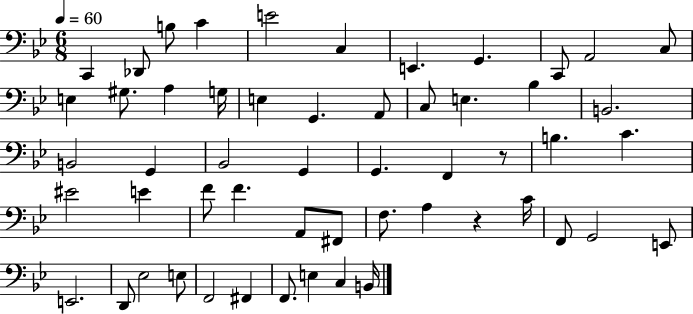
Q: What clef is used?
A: bass